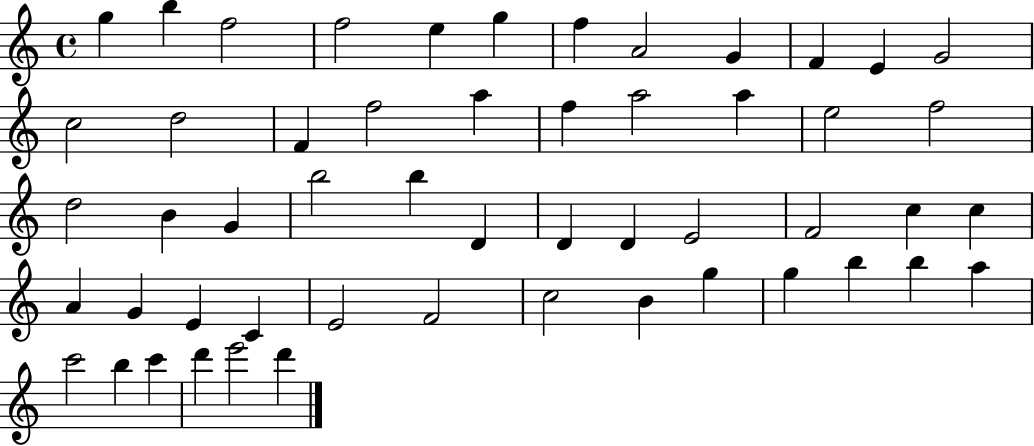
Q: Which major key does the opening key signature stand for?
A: C major